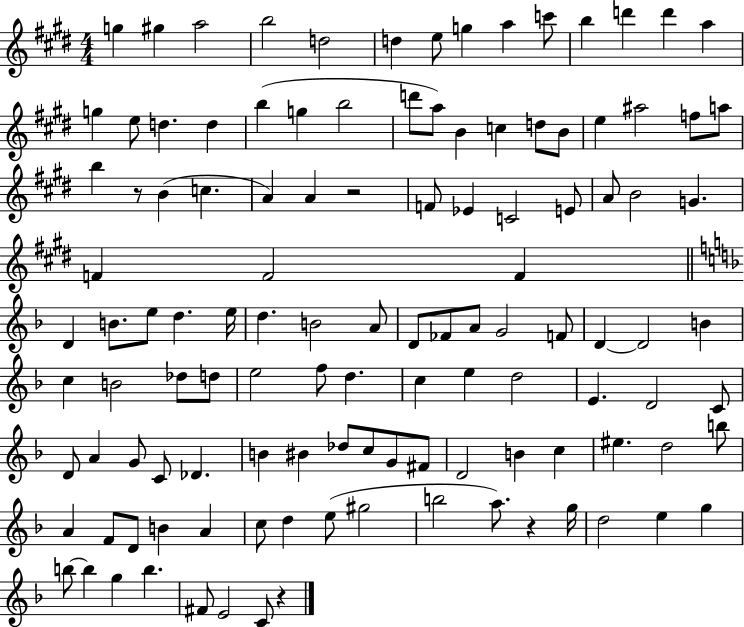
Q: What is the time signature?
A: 4/4